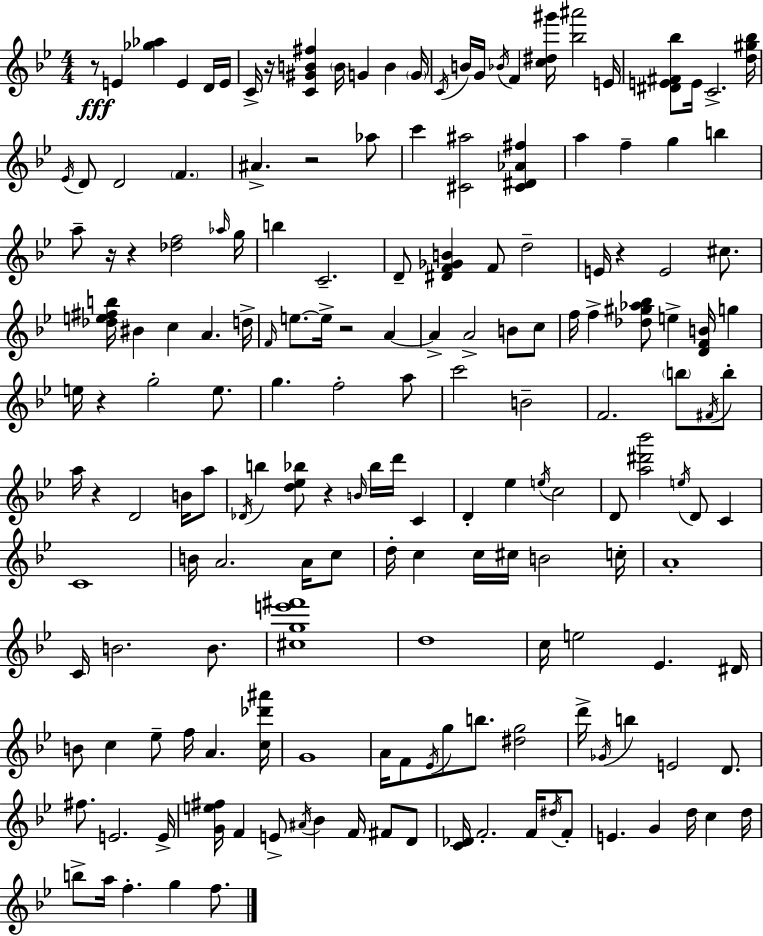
X:1
T:
M:4/4
L:1/8
K:Bb
!fff!z =E2 [_g_a]2 =E2 D/2 =E/2 | !accent!C/2 z/2 [C^G=B^f]2 =B/2 =G2 =B2 =G/2 | {/C/2} =B/2 G/2 {/_B/2} F2 [c^d^g']/2 [_b^a']4 =E/2 | [^D=E^Fb] =E/2 !accent!C6 [=d^gb]/2 |
{/E/2} D D4 F3 | !accent!^A3 z4 _a | c'2 [^C^a]4 [^C^D_A^f]2 | a2 !tenuto!f2 g2 =b2 |
!tenuto!a z/2 z2 [_df]4 {_a/2} g/2 | =b2 !tenuto!C6 | !tenuto!D [^DF_G=B]2 F !tenuto!=d4 | =E/2 z2 =E4 ^c3/2 |
[_d=e^f=b]/2 ^B2 c2 A3 !accent!=d/2 | {F/2} =e3/2- !accent!=e/2 z4 A2- | !accent!A2 !accent!A4 =B c | f/2 !accent!f2 [_d^g_ab] !accent!=e2 [=DF=B]/2 =g2 |
=e/2 z2 .g4 =e3/2 | g3 .f4 a | c'4 !tenuto!=B4 | F6 =b {/^F/2} .=b |
a/2 z2 D4 =B/2 a | {/_D/2} =b2 [=de_b] z2 {=B/2} _b/2 =d'/2 C2 | .D2 e2 {/=e/2} c4 | D [a^d'b']4 {/=e/2} =D C2 |
C8 | =B/2 A6 A/2 c | .d/2 c2 c/2 ^c/2 =B4 .=c/2 | .A8 |
C/2 =B6 =B3/2 | [^cg=e'^f']8 | d8 | c/2 =e4 _E3 ^D/2 |
=B c2 !tenuto!e f/2 A3 [c_d'^a']/2 | G8 | A/2 F {/E/2} g =b3/2 [^dg]4 | !accent!d'/2 {/_G/2} =b2 =E4 D3/2 |
^f3/2 =E6 !accent!=E/2 | [G=e^f]/2 =F2 !accent!=E {/^A/2} B2 =F/2 ^F D | [C_D]/2 .F6 F/2 {/^d/2} .F | =E3 G2 d/2 c2 d/2 |
!accent!=b a/2 .f3 g2 f3/2 |]